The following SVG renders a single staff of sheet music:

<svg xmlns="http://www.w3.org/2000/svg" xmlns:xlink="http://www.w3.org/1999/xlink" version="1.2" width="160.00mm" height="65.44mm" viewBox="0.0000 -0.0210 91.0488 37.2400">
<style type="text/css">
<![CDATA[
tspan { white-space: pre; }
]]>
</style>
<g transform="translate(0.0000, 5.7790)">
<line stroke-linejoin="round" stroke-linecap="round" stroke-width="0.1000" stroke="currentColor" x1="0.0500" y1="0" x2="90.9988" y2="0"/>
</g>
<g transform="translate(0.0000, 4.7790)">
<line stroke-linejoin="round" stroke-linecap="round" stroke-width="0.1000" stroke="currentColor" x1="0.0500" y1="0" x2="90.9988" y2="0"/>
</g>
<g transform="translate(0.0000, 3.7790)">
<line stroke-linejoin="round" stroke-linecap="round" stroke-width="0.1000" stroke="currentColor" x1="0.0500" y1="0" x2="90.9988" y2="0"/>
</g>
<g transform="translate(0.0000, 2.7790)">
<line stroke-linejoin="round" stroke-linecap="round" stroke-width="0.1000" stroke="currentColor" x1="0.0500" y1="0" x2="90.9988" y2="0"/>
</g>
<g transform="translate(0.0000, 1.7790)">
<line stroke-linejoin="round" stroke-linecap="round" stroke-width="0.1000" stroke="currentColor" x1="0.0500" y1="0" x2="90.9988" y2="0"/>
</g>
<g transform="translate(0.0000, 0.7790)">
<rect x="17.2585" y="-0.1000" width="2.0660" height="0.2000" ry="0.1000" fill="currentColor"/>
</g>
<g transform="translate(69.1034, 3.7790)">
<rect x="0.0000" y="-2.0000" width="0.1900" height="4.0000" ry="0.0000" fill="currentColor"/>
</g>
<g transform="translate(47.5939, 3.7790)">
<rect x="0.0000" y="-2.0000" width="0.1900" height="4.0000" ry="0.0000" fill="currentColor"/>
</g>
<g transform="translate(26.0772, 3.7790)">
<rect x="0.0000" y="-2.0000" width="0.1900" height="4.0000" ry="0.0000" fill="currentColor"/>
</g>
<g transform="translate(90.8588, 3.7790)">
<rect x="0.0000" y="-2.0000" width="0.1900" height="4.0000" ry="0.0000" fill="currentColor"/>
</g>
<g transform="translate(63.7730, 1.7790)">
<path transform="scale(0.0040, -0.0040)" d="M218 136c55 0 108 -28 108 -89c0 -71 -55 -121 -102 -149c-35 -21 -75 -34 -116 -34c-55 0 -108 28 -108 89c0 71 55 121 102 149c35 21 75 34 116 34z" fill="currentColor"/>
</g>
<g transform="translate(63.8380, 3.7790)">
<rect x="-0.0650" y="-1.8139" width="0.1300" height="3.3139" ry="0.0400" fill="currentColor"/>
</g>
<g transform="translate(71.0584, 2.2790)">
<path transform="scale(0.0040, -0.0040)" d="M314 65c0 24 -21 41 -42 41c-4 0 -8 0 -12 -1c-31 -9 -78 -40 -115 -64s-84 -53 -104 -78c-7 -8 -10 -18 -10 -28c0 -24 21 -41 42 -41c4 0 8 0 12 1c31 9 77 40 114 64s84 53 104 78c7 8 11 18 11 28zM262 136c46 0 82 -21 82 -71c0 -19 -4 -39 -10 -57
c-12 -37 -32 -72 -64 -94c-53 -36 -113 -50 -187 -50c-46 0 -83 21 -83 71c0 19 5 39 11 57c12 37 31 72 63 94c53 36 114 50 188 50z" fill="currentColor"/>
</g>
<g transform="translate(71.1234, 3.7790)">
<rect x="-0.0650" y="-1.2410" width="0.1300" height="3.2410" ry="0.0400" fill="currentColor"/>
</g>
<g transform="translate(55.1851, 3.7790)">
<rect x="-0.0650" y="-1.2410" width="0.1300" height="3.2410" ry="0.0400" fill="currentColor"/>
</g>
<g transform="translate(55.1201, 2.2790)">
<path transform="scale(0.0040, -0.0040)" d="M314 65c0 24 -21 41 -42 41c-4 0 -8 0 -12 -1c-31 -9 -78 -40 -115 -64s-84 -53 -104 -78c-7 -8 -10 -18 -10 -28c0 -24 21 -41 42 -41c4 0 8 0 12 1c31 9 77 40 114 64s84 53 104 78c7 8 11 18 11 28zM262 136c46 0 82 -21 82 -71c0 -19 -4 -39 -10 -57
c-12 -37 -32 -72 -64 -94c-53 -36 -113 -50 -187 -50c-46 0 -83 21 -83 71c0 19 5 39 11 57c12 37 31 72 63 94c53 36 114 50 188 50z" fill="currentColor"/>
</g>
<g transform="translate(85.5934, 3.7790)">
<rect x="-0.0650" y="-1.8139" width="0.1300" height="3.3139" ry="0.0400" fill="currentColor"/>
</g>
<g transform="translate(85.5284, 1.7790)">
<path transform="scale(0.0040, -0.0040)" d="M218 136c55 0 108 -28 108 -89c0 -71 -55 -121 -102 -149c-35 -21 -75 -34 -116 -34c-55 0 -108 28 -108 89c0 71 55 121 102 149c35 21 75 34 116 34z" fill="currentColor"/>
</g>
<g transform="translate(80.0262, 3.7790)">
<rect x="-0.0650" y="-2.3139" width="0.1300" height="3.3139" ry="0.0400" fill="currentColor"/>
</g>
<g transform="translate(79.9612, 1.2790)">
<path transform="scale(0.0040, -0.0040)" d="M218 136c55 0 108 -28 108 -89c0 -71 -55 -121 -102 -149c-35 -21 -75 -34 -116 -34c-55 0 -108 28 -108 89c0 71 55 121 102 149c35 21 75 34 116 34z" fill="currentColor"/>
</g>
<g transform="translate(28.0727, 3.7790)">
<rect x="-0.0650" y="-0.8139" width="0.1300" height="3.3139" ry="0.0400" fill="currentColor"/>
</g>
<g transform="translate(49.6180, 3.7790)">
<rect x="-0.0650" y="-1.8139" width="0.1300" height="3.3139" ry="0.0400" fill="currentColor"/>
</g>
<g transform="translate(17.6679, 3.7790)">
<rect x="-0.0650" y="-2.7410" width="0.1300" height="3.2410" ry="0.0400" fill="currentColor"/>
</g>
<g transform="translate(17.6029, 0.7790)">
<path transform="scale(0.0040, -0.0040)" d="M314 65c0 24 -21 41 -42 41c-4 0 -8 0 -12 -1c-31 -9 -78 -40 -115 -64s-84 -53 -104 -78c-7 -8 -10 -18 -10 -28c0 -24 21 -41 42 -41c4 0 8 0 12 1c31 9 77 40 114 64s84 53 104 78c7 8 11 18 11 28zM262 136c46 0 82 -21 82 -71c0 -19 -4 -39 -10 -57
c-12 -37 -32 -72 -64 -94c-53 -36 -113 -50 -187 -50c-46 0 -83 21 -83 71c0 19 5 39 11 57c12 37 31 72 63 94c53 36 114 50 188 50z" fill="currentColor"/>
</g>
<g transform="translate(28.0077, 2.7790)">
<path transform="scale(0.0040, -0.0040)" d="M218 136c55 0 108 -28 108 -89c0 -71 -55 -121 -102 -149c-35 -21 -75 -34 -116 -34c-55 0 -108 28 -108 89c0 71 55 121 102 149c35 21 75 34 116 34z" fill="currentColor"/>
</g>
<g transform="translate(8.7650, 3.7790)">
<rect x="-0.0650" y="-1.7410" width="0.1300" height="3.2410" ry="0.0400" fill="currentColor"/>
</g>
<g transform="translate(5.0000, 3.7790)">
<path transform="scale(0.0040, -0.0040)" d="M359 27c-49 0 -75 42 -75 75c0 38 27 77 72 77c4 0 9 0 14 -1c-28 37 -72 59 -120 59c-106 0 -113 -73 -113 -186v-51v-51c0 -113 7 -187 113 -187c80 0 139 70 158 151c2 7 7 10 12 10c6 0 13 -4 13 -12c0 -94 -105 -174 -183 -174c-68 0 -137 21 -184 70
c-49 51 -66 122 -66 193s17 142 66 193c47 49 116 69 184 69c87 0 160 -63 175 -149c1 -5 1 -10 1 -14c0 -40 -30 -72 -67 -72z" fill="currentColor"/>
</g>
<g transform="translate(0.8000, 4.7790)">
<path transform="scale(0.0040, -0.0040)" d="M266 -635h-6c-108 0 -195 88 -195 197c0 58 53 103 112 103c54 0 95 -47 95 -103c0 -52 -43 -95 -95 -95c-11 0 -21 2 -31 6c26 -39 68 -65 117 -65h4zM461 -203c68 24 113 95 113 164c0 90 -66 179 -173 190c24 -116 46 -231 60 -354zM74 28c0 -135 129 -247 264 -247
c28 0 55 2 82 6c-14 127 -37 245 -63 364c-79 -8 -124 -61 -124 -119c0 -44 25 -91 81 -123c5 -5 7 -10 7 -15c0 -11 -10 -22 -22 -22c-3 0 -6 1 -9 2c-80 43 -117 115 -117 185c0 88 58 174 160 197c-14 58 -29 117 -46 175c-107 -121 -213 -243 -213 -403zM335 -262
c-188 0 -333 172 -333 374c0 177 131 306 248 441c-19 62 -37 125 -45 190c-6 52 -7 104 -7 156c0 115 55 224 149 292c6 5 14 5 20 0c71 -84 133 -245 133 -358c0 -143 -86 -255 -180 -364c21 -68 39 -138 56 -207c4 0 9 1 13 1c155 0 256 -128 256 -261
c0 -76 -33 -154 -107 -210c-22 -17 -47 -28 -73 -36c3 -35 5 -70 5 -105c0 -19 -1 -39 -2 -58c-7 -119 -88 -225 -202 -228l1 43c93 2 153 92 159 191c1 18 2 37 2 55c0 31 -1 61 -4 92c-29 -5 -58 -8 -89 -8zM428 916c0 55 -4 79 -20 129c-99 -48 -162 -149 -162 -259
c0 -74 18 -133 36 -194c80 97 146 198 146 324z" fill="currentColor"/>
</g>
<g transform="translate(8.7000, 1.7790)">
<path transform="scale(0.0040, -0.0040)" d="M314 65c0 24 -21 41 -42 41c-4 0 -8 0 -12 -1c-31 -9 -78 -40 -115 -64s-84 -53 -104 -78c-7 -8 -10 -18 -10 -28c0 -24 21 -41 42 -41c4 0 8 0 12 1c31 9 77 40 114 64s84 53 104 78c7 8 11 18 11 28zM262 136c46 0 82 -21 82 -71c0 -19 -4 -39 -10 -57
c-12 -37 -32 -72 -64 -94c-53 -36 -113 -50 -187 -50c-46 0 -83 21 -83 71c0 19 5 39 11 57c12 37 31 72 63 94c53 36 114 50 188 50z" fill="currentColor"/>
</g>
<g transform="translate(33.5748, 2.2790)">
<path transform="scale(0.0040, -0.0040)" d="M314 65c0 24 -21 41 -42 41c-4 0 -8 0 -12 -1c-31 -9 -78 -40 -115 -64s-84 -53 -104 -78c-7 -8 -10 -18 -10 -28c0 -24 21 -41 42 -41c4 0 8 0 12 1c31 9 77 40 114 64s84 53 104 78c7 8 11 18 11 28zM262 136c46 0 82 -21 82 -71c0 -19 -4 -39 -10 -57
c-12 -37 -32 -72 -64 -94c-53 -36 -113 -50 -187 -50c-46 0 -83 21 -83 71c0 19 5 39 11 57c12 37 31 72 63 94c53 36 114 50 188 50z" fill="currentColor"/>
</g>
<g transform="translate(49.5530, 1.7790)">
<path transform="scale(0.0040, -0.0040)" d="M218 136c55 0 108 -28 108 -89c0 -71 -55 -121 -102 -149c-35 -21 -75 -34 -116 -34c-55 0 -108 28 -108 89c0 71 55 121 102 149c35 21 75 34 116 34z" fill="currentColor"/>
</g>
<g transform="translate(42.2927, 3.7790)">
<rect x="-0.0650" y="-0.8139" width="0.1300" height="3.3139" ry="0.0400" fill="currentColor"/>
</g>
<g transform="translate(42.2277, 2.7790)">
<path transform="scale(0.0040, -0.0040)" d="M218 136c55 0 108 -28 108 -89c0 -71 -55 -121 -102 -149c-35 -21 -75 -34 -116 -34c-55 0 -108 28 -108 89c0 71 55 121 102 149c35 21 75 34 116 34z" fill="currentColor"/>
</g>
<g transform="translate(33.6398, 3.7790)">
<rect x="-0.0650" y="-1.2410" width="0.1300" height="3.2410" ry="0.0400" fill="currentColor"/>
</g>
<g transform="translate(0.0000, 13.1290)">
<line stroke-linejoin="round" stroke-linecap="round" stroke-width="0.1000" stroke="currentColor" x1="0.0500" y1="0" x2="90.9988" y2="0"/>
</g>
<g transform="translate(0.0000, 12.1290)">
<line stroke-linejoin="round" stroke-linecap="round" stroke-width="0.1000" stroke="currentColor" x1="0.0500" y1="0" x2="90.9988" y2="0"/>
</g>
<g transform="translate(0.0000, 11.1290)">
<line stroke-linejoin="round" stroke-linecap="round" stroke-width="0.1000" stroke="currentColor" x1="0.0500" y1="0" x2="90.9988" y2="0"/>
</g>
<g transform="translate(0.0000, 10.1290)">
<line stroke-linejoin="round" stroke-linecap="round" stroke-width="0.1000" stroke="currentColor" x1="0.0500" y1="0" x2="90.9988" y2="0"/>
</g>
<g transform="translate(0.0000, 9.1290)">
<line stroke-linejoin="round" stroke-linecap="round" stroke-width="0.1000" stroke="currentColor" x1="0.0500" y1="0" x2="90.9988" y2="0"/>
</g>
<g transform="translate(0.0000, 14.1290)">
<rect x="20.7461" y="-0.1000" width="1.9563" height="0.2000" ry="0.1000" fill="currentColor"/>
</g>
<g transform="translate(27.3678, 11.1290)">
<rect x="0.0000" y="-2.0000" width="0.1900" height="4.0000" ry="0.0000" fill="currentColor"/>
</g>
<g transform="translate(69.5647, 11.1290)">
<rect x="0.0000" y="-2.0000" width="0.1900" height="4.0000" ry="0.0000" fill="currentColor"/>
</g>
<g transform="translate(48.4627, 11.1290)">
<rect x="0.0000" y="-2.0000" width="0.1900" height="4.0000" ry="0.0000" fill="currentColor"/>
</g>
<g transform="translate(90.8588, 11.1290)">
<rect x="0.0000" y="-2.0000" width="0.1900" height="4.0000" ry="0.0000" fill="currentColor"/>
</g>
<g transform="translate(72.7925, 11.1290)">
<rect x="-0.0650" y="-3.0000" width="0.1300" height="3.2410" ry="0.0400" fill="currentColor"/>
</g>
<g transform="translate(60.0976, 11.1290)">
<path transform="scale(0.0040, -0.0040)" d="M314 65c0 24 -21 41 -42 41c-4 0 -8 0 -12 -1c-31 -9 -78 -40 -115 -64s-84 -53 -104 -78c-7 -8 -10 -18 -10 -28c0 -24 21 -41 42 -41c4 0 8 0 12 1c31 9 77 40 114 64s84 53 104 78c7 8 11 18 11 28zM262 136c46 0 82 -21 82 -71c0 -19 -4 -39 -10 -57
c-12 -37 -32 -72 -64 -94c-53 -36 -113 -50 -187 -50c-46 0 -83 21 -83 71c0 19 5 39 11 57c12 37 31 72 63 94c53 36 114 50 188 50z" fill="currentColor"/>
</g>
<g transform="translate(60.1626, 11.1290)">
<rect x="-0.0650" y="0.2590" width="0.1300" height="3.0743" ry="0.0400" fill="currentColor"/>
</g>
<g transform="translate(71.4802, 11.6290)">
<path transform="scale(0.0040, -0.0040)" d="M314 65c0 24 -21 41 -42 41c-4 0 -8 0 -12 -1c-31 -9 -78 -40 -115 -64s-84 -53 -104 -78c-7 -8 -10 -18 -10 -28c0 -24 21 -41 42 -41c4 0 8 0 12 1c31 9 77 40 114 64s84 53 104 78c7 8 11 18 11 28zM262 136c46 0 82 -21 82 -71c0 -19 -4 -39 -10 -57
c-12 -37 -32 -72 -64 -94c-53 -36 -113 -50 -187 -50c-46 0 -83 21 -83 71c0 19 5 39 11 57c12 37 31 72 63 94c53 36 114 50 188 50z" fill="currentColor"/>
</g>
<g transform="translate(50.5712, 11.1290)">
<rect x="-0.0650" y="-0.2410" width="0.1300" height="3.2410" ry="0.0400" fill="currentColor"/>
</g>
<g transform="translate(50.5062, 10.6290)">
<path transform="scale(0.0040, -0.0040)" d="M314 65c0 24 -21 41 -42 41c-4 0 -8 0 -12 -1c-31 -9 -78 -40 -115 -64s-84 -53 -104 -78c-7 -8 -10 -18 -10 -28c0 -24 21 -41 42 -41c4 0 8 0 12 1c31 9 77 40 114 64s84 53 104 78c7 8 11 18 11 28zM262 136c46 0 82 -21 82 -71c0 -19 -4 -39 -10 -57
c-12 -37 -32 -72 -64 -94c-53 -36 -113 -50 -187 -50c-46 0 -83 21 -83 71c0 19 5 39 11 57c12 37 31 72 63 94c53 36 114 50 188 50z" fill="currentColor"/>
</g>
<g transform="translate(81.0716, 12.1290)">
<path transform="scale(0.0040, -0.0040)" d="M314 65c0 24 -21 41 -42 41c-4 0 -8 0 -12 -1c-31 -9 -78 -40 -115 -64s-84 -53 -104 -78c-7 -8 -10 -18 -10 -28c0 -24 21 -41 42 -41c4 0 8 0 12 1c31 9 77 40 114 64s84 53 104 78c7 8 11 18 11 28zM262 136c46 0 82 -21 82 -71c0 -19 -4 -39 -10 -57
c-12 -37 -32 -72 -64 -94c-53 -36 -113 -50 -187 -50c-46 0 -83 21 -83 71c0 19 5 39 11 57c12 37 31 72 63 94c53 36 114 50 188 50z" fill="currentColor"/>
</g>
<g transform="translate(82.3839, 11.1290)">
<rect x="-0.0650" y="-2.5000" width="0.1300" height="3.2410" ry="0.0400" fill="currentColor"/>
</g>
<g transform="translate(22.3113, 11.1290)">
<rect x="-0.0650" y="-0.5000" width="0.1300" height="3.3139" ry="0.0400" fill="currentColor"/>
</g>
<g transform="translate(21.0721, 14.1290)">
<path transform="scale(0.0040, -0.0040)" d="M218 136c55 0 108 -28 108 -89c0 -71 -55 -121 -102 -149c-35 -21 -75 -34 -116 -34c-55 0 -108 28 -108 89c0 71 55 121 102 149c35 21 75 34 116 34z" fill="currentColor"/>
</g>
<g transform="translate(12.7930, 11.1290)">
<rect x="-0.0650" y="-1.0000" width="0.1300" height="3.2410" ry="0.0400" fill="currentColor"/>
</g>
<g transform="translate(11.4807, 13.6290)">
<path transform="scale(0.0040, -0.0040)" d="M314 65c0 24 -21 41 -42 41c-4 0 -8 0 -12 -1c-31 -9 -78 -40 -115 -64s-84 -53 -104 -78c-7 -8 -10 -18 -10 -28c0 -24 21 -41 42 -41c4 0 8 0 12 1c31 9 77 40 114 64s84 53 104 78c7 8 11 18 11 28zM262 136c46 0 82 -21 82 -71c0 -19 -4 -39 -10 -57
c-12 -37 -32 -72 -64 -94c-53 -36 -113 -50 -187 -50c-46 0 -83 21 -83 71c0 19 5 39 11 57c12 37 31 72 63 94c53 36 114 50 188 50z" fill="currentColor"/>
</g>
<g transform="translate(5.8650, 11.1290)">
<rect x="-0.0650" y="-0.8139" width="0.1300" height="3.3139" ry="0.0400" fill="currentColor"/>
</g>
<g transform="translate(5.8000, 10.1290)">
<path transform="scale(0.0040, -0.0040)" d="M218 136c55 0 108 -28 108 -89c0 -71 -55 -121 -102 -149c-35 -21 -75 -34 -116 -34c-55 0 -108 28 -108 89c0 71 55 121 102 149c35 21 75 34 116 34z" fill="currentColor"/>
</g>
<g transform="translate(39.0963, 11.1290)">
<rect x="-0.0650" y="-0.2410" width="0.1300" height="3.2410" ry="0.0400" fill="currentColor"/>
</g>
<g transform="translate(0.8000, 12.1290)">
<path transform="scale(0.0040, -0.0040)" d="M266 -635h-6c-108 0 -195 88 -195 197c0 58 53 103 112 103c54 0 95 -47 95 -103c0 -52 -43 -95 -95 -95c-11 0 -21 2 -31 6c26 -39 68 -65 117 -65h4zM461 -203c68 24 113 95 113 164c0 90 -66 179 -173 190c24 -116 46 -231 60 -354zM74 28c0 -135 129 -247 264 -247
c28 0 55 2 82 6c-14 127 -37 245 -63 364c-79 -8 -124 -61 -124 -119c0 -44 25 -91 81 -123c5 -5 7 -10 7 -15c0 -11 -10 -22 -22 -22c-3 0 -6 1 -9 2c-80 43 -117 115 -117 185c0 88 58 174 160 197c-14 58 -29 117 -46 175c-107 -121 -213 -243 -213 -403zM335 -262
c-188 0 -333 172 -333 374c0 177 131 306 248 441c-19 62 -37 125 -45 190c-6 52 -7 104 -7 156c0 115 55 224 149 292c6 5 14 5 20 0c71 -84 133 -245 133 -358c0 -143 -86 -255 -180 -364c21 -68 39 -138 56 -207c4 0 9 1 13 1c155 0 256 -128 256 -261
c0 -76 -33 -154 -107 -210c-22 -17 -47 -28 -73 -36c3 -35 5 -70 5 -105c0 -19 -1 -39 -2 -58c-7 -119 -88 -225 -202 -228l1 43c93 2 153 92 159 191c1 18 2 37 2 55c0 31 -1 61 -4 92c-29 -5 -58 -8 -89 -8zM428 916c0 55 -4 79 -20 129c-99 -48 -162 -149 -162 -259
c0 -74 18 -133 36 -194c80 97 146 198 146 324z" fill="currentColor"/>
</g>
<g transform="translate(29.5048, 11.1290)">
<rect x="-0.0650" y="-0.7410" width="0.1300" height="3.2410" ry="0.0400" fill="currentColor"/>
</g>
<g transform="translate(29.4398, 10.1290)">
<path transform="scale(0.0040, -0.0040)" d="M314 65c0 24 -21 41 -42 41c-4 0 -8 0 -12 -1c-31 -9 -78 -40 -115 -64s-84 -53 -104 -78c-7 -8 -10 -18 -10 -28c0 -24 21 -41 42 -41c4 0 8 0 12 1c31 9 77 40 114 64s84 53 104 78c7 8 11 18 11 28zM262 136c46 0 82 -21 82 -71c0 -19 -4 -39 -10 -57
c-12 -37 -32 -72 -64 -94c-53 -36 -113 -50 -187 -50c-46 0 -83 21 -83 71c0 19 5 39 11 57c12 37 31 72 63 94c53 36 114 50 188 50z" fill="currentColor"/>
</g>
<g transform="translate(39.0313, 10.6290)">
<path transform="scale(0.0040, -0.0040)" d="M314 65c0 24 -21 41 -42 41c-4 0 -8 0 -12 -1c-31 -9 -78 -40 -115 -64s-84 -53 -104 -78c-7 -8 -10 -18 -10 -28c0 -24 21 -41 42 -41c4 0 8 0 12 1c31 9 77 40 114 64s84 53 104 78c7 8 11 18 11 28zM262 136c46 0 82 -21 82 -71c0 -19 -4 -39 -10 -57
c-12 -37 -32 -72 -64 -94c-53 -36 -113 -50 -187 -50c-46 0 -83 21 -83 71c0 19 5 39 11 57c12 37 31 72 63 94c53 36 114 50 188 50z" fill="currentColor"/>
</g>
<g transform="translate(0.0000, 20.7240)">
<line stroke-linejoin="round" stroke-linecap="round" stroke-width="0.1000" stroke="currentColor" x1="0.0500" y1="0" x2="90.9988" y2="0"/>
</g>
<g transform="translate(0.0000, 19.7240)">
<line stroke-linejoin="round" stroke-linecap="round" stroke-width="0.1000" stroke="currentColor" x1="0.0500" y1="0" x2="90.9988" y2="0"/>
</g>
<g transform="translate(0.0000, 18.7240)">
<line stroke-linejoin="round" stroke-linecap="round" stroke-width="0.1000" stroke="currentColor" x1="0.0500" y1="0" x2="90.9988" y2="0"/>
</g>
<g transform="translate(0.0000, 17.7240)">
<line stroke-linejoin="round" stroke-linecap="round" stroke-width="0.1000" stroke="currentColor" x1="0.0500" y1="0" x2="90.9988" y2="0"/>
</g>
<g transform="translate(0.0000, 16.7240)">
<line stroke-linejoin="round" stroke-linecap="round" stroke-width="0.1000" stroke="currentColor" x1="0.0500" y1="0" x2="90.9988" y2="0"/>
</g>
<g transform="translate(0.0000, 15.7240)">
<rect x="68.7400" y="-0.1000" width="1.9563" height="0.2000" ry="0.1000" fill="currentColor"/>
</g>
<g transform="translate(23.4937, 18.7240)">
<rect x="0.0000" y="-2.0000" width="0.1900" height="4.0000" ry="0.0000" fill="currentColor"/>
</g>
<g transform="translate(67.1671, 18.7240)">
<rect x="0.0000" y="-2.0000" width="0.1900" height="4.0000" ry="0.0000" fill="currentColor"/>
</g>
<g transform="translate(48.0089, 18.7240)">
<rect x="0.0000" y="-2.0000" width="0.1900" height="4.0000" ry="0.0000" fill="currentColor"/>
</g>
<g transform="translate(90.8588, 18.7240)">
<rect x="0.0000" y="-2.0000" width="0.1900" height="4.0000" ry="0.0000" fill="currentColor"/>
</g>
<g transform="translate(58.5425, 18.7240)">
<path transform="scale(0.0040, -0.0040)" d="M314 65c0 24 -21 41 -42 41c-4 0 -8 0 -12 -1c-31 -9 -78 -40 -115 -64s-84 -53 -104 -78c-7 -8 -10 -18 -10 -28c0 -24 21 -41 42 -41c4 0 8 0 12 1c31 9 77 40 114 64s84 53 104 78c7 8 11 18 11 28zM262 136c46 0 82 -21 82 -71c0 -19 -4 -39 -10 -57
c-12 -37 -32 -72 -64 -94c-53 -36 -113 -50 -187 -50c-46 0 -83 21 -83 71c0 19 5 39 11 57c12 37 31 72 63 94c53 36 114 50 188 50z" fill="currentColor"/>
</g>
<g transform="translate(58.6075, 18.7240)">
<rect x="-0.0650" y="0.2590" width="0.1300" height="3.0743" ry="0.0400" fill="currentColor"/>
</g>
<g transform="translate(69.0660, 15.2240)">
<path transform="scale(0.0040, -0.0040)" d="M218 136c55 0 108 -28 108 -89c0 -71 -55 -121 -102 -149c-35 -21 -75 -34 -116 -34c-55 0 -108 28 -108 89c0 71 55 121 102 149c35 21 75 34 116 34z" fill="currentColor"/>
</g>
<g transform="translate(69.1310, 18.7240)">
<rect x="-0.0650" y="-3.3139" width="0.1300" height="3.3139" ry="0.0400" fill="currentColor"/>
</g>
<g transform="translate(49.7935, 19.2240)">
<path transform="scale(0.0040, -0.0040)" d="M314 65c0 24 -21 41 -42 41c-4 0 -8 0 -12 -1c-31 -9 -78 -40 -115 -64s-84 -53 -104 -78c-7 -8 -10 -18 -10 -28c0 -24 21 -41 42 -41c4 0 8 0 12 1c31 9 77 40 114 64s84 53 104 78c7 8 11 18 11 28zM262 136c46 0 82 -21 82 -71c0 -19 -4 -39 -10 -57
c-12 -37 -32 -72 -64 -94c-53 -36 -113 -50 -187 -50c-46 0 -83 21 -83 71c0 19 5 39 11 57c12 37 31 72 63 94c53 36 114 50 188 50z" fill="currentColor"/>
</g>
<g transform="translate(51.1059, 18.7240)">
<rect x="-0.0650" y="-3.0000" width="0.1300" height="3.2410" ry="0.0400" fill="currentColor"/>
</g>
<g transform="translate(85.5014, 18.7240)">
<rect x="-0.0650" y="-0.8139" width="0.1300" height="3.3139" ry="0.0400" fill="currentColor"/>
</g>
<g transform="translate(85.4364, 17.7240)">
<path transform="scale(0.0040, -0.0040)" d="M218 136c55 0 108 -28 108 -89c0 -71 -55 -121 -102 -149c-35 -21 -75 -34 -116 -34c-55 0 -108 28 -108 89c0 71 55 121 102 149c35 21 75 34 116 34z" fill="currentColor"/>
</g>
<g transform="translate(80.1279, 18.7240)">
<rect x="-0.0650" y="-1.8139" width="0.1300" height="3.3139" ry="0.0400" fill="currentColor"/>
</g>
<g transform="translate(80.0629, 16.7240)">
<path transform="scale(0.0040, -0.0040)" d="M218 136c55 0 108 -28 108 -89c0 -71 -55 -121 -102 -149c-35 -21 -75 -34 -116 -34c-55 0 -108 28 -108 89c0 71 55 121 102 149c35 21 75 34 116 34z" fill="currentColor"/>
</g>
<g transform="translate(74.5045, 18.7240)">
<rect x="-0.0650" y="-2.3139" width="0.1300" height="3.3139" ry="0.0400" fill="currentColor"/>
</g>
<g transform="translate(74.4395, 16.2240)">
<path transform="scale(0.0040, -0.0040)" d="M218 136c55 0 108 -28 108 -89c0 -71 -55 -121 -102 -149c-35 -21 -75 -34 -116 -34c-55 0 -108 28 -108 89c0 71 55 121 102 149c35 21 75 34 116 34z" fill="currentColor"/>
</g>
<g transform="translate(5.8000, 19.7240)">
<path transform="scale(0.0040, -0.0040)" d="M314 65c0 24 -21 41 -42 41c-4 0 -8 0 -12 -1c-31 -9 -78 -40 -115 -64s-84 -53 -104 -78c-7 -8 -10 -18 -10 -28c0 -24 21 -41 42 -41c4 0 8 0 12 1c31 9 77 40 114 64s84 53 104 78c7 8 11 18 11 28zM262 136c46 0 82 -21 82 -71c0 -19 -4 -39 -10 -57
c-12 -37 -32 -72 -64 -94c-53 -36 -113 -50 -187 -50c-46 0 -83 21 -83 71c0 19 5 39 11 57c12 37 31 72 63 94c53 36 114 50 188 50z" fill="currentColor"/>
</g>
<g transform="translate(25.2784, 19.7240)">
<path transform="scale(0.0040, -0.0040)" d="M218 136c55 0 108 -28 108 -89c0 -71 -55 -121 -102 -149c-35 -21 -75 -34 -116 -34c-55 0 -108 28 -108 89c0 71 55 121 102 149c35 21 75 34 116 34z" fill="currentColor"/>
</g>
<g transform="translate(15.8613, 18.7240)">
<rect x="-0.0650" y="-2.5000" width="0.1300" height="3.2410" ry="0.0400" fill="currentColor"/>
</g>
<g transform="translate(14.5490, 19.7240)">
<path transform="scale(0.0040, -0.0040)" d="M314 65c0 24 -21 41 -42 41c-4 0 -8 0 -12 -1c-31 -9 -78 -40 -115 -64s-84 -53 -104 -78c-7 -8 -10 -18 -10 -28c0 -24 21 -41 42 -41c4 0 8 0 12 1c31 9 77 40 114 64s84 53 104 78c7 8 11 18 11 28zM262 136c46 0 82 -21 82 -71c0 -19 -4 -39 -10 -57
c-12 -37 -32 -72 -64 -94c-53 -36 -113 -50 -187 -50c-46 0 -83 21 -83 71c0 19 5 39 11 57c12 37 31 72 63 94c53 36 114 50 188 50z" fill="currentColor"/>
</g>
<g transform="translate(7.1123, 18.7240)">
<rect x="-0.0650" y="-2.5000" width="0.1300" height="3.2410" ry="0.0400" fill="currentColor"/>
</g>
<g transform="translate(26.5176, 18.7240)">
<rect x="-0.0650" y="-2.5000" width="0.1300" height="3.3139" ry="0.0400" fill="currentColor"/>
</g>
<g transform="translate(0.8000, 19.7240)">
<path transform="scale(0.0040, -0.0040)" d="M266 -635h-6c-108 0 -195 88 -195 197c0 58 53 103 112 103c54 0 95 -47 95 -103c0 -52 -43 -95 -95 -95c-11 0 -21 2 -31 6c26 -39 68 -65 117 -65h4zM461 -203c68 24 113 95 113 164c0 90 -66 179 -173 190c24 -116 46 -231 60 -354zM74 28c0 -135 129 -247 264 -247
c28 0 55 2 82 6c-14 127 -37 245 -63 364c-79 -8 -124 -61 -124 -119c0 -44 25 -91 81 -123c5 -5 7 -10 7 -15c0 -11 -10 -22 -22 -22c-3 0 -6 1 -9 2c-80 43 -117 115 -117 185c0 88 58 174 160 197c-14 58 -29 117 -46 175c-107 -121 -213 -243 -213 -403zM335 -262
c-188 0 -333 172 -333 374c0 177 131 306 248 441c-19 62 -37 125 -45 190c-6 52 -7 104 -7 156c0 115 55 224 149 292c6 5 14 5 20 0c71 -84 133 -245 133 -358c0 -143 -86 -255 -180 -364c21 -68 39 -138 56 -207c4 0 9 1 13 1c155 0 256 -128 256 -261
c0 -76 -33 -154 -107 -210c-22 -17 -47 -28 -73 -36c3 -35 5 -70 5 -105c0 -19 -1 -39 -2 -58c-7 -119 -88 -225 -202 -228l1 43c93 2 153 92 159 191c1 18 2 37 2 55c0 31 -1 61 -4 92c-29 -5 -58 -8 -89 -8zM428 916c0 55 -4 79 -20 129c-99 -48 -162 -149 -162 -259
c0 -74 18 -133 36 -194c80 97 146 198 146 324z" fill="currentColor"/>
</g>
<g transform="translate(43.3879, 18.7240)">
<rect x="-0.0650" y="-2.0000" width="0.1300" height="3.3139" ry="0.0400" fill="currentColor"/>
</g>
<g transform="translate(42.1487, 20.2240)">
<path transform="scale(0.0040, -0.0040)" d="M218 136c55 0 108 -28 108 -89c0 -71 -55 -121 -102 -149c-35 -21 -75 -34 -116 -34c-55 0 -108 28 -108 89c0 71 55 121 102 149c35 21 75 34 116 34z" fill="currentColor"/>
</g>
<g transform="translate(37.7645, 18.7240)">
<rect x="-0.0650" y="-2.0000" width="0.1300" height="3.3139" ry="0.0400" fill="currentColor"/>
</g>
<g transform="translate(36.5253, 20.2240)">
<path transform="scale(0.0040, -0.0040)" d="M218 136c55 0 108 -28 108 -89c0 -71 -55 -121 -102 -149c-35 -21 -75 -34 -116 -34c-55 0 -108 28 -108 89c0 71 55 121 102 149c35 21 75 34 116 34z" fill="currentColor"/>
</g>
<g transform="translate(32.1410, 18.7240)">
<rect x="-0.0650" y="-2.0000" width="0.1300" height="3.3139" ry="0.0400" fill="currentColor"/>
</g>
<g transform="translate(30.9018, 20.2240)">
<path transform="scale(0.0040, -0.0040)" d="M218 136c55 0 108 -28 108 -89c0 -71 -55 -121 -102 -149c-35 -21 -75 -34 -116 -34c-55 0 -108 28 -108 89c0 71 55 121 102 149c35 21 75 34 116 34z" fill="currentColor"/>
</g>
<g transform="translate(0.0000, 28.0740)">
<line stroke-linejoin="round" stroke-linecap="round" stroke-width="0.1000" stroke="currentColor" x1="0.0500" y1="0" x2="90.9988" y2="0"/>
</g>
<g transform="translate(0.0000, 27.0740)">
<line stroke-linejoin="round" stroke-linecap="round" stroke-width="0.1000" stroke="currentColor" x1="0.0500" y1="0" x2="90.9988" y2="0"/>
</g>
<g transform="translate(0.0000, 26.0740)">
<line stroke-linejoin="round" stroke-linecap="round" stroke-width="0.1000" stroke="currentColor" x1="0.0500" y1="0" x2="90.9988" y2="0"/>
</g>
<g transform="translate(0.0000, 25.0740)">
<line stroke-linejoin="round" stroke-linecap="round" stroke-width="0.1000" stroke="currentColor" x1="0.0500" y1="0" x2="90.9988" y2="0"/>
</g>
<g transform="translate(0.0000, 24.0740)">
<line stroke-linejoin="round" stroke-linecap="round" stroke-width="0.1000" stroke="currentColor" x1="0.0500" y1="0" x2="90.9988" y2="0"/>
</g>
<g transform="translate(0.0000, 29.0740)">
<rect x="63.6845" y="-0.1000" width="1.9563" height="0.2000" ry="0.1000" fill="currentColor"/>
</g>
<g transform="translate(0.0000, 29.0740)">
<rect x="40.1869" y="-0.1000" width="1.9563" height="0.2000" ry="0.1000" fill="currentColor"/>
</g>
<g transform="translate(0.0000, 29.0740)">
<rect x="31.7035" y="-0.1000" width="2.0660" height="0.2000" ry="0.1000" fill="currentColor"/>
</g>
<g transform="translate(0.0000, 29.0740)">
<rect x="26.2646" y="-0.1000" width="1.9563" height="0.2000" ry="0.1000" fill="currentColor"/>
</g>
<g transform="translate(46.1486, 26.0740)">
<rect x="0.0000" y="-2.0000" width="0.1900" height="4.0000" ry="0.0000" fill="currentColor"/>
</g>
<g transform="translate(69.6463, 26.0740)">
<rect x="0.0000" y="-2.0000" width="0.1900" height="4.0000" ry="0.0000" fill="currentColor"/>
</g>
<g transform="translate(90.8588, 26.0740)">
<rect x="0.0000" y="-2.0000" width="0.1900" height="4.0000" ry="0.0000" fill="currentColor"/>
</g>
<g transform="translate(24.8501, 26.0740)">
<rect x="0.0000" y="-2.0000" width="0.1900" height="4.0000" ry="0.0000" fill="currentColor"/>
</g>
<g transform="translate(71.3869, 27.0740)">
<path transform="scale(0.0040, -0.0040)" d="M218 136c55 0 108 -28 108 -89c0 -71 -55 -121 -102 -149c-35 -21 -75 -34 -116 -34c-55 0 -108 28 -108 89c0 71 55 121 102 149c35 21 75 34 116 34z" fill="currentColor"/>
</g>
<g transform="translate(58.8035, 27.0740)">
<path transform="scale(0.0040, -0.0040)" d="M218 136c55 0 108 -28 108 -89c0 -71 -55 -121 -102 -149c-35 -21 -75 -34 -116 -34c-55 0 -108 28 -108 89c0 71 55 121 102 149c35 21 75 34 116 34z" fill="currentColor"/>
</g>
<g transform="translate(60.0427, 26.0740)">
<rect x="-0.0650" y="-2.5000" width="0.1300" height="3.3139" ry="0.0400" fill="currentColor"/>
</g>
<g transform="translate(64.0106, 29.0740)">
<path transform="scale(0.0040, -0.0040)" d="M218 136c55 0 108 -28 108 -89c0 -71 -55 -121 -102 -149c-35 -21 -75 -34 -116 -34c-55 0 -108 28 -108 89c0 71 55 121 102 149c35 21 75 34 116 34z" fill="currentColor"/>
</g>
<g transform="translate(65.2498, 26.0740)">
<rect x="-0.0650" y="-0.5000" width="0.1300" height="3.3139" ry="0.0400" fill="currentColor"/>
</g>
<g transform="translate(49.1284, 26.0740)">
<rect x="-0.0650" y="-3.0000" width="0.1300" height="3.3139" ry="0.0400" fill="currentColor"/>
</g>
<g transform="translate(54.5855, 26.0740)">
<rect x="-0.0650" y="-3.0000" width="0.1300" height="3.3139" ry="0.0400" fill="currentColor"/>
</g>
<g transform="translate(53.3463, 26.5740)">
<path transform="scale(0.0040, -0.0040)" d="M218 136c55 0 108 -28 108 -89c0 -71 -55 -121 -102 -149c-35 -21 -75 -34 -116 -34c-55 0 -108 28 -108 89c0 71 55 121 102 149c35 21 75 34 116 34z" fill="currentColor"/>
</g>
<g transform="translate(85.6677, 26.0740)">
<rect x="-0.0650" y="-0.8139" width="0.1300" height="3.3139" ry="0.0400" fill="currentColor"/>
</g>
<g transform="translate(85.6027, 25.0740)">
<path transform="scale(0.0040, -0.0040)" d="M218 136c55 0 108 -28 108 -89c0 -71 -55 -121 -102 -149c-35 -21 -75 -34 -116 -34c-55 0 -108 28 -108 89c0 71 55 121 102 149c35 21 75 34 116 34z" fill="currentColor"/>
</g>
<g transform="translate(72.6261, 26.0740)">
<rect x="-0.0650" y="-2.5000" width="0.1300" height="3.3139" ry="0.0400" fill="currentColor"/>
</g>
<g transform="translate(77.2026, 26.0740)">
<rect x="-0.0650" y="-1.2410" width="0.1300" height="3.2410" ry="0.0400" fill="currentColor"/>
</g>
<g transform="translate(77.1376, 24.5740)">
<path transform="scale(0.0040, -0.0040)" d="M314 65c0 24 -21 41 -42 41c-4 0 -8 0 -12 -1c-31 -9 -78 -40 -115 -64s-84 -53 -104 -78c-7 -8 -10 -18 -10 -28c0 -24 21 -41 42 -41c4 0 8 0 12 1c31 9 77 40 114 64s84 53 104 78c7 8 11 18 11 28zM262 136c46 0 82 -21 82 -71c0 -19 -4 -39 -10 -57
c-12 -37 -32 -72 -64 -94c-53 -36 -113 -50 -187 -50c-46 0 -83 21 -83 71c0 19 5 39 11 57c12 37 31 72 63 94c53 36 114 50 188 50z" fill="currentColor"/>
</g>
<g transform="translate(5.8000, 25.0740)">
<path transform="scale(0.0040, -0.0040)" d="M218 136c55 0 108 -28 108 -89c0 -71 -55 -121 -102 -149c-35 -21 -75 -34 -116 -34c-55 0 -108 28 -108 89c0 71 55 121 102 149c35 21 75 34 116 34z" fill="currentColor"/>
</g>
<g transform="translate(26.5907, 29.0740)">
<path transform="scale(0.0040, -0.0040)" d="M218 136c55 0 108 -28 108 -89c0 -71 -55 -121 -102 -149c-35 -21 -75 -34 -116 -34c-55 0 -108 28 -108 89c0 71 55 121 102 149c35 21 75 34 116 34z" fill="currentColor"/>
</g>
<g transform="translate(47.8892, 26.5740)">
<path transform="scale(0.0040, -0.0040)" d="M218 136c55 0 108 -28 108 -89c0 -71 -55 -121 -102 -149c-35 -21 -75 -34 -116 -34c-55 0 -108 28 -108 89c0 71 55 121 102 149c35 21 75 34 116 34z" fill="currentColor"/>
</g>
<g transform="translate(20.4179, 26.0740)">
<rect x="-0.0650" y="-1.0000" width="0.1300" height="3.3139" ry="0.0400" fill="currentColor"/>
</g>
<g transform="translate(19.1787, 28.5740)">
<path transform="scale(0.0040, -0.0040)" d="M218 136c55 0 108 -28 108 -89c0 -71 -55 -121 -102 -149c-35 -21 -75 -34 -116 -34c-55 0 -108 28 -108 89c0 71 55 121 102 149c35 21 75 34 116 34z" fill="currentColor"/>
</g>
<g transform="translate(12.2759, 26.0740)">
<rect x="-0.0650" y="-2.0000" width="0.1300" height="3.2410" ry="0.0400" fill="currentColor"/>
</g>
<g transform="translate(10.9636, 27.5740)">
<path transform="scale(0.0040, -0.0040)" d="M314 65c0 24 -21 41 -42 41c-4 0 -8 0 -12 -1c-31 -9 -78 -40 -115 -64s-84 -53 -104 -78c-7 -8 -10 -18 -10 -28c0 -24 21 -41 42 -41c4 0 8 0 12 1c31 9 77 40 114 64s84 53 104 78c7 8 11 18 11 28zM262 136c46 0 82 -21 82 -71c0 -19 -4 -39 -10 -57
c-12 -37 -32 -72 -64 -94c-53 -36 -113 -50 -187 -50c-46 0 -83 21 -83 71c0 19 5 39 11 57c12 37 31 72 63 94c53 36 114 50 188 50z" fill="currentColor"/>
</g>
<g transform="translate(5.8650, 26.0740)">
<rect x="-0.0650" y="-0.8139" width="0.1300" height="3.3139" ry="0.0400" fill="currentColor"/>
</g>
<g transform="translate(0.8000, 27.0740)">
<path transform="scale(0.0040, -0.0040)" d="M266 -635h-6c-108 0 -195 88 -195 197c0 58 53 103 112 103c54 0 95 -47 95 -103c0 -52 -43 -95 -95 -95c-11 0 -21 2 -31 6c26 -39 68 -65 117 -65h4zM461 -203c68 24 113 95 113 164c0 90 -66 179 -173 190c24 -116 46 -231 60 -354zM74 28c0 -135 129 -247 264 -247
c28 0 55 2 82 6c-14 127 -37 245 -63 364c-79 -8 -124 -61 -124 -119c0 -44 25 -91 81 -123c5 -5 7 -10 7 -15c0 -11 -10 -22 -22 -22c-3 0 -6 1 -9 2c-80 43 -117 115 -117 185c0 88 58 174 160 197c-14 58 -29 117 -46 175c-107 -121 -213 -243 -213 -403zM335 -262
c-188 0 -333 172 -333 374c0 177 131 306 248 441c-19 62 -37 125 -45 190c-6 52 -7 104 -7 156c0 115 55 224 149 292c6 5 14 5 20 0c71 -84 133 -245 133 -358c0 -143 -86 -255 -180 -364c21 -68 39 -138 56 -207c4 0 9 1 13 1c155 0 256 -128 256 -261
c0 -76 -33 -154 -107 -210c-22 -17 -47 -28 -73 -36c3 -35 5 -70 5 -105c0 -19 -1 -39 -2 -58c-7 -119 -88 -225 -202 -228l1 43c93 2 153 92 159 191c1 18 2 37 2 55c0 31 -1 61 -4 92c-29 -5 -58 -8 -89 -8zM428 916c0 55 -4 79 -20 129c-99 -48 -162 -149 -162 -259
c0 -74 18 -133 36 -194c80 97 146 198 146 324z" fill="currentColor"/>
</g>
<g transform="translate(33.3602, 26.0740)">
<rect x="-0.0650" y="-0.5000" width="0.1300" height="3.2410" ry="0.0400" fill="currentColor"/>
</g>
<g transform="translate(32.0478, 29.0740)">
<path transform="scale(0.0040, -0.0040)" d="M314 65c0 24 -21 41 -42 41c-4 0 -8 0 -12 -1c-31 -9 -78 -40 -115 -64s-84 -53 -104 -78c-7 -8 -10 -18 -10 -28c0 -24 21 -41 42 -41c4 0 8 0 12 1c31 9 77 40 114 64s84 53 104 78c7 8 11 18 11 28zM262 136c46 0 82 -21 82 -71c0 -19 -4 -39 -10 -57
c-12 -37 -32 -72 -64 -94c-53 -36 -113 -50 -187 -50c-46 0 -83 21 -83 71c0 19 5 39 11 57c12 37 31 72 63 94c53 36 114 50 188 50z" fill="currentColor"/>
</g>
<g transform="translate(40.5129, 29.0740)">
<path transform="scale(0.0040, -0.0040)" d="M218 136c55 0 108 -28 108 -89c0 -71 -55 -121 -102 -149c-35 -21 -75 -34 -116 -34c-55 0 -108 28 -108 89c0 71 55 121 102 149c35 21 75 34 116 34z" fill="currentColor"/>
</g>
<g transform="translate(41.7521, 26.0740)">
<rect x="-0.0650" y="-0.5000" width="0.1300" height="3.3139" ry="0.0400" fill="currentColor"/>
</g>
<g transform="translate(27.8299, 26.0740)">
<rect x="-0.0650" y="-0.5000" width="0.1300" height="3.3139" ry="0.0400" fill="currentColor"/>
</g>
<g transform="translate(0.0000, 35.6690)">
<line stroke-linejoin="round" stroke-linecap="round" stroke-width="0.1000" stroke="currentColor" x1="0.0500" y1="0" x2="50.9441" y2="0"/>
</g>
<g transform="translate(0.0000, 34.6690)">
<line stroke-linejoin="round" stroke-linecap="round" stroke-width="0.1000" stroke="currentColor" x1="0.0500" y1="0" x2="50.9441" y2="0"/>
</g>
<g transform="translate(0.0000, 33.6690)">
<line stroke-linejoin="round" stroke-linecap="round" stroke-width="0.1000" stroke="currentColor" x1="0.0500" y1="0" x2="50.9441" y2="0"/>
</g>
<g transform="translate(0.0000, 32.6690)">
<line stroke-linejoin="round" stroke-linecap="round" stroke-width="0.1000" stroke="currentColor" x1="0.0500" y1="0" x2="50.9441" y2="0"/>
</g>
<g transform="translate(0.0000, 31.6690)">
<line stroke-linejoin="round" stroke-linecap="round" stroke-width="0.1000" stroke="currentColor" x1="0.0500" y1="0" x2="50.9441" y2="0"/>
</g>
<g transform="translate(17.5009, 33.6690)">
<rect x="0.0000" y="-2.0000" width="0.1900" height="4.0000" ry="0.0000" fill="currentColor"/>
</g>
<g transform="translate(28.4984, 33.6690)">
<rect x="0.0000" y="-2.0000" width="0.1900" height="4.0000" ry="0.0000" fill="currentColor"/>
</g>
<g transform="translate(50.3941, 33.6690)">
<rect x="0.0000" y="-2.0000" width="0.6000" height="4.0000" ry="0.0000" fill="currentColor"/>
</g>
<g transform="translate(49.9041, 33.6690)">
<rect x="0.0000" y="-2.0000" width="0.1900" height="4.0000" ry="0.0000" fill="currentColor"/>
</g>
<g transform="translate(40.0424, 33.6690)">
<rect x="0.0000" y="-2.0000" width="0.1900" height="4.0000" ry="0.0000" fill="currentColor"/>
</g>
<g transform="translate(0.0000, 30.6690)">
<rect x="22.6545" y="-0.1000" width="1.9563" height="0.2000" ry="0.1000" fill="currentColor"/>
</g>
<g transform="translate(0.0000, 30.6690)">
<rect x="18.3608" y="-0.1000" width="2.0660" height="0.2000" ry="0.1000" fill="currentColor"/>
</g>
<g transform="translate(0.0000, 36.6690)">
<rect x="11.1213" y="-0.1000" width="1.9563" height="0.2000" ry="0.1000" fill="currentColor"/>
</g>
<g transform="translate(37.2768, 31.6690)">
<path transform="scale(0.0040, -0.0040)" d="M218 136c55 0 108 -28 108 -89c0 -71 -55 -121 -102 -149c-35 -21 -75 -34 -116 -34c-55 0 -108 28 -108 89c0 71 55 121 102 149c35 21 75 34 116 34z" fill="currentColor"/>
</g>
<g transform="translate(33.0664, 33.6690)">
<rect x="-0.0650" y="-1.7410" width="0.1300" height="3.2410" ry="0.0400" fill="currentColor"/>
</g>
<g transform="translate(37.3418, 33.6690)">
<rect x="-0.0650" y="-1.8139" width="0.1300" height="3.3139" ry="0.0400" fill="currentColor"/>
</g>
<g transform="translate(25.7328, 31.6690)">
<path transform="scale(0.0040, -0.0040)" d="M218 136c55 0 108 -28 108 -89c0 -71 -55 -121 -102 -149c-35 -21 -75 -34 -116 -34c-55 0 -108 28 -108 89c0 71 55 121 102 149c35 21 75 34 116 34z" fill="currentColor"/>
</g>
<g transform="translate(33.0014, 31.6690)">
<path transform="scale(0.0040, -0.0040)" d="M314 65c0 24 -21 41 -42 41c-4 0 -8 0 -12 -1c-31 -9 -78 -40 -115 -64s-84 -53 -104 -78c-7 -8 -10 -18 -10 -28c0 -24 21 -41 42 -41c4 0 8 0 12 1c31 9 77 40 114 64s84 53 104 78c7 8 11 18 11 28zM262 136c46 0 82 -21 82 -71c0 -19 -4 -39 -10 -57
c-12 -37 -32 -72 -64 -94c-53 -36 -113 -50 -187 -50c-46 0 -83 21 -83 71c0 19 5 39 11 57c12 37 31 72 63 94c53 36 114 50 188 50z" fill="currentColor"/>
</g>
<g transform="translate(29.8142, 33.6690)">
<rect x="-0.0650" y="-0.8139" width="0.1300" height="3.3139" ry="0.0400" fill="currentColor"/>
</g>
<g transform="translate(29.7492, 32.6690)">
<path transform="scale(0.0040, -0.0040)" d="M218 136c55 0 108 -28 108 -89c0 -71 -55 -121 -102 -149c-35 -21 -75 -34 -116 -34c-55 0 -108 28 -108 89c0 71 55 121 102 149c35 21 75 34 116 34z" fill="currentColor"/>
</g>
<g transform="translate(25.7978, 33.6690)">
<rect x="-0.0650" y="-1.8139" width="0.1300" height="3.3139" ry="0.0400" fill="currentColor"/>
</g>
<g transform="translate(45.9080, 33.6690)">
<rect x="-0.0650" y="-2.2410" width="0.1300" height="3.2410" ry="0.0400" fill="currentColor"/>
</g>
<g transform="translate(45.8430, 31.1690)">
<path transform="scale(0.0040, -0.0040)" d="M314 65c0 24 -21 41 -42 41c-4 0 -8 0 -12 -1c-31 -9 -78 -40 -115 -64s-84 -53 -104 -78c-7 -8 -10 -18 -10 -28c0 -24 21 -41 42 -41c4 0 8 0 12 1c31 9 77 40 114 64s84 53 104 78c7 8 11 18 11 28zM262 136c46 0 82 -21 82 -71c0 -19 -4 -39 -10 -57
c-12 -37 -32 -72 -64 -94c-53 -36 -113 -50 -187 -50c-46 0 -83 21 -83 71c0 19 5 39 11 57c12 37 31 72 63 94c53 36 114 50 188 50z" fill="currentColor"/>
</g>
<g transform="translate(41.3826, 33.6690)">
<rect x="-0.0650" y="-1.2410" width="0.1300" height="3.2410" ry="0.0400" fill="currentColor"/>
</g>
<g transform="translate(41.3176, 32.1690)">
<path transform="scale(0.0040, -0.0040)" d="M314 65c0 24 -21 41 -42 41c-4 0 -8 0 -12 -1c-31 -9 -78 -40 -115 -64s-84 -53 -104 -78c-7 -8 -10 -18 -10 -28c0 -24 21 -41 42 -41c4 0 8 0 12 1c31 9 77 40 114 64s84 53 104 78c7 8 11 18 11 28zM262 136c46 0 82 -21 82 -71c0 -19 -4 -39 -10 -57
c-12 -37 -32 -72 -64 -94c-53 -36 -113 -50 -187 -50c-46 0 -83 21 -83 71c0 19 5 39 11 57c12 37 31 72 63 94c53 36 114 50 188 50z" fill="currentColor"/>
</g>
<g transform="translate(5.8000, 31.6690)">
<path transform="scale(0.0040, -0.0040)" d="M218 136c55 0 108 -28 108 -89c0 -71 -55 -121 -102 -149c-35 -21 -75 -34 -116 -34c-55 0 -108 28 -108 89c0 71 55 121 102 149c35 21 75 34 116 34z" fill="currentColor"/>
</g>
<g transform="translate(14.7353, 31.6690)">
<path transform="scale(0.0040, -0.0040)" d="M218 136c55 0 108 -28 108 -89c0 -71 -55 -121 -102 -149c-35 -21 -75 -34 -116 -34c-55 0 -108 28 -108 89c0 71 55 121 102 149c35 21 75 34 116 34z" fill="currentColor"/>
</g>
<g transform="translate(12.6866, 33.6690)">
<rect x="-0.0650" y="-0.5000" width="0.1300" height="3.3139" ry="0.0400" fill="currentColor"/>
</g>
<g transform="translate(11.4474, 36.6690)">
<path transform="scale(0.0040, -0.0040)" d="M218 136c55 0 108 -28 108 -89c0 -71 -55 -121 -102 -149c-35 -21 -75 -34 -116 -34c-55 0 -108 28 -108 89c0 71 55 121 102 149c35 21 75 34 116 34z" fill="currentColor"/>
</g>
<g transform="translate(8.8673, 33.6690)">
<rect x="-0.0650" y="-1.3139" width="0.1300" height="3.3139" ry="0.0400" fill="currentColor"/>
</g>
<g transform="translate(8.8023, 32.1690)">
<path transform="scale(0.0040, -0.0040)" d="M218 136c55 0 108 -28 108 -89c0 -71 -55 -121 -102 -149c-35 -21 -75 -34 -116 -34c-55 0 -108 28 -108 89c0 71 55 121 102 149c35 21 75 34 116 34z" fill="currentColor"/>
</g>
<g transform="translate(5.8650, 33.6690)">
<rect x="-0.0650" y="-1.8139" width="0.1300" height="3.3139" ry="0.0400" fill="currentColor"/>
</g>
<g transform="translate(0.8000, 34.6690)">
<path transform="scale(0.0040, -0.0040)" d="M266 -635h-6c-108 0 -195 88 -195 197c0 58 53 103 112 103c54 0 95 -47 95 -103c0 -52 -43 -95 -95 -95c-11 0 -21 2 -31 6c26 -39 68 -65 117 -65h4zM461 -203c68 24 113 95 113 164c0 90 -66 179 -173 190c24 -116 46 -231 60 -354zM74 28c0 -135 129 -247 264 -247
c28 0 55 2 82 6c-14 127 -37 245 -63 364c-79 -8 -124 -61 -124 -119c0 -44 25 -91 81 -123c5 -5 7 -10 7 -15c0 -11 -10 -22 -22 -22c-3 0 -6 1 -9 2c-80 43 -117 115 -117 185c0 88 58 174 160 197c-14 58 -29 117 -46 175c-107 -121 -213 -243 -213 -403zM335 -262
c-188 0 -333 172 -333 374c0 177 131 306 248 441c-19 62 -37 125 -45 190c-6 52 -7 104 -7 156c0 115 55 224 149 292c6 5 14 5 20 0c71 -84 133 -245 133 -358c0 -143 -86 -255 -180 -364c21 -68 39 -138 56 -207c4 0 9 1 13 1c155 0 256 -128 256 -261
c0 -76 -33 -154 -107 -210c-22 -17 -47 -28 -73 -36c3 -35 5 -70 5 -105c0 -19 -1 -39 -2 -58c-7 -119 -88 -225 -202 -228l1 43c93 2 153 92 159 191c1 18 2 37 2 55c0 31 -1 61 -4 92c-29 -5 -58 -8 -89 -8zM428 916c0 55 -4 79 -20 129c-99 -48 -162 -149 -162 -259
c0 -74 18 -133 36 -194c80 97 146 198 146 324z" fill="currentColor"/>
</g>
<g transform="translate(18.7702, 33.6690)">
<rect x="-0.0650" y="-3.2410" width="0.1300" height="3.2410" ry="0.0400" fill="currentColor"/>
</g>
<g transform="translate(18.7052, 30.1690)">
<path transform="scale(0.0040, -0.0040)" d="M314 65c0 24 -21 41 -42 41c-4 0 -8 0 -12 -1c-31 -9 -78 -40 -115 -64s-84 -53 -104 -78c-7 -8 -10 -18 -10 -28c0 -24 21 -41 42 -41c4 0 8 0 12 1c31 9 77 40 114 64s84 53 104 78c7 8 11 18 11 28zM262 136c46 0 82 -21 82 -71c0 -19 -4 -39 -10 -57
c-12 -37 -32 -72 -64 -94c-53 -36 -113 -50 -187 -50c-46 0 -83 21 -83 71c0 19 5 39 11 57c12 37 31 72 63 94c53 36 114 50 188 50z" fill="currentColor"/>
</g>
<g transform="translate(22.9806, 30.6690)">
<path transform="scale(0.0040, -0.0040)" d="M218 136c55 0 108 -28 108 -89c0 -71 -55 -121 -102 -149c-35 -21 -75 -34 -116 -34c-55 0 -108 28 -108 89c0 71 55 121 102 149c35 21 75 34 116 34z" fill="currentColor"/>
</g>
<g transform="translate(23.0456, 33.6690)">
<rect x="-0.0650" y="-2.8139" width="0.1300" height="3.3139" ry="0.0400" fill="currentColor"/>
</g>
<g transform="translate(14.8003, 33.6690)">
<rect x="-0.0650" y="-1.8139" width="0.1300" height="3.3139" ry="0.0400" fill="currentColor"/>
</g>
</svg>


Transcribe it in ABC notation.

X:1
T:
M:C
L:1/8
K:C
f4 a4 | d2 e4 d2 | f2 e4 f2 | e4 g2 f2 |
d2 D4 C2 | d4 c4 | c4 B4 | A4 G4 |
G4 G4 | G2 F2 F2 F2 | A4 B4 | b2 g2 f2 d2 |
d2 F4 D2 | C2 C4 C2 | A2 A2 G2 C2 | G2 e4 d2 |
f2 e2 C2 f2 | b4 a2 f2 | d2 f4 f2 | e4 g4 |]